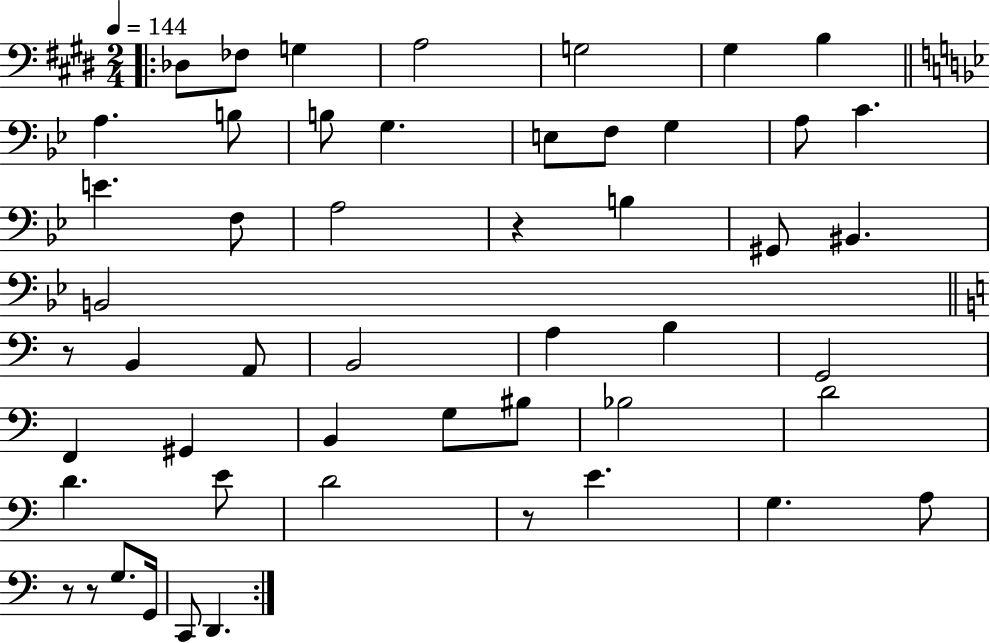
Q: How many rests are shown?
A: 5